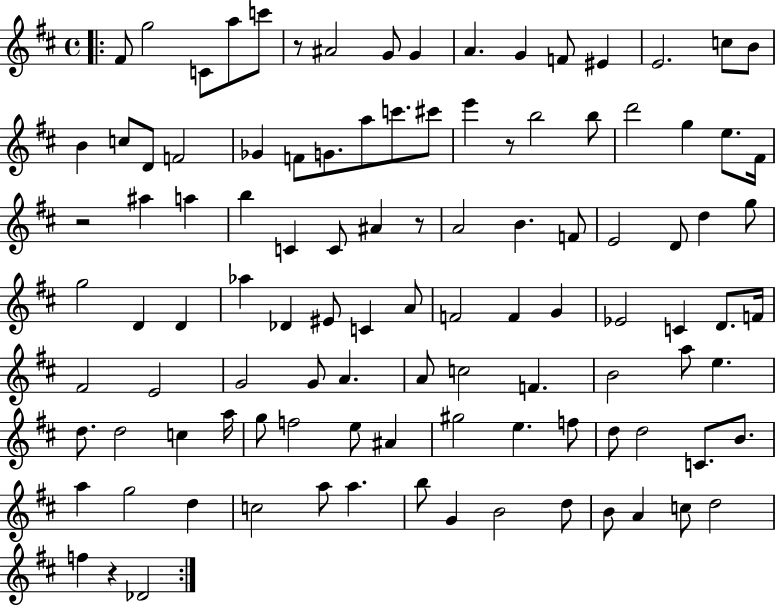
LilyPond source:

{
  \clef treble
  \time 4/4
  \defaultTimeSignature
  \key d \major
  \repeat volta 2 { \bar ".|:" fis'8 g''2 c'8 a''8 c'''8 | r8 ais'2 g'8 g'4 | a'4. g'4 f'8 eis'4 | e'2. c''8 b'8 | \break b'4 c''8 d'8 f'2 | ges'4 f'8 g'8. a''8 c'''8. cis'''8 | e'''4 r8 b''2 b''8 | d'''2 g''4 e''8. fis'16 | \break r2 ais''4 a''4 | b''4 c'4 c'8 ais'4 r8 | a'2 b'4. f'8 | e'2 d'8 d''4 g''8 | \break g''2 d'4 d'4 | aes''4 des'4 eis'8 c'4 a'8 | f'2 f'4 g'4 | ees'2 c'4 d'8. f'16 | \break fis'2 e'2 | g'2 g'8 a'4. | a'8 c''2 f'4. | b'2 a''8 e''4. | \break d''8. d''2 c''4 a''16 | g''8 f''2 e''8 ais'4 | gis''2 e''4. f''8 | d''8 d''2 c'8. b'8. | \break a''4 g''2 d''4 | c''2 a''8 a''4. | b''8 g'4 b'2 d''8 | b'8 a'4 c''8 d''2 | \break f''4 r4 des'2 | }
}